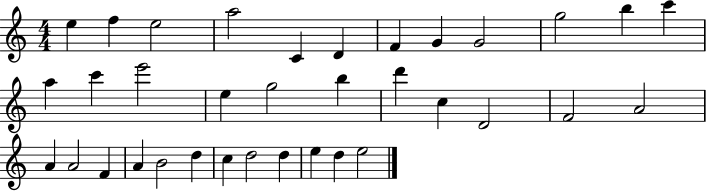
E5/q F5/q E5/h A5/h C4/q D4/q F4/q G4/q G4/h G5/h B5/q C6/q A5/q C6/q E6/h E5/q G5/h B5/q D6/q C5/q D4/h F4/h A4/h A4/q A4/h F4/q A4/q B4/h D5/q C5/q D5/h D5/q E5/q D5/q E5/h